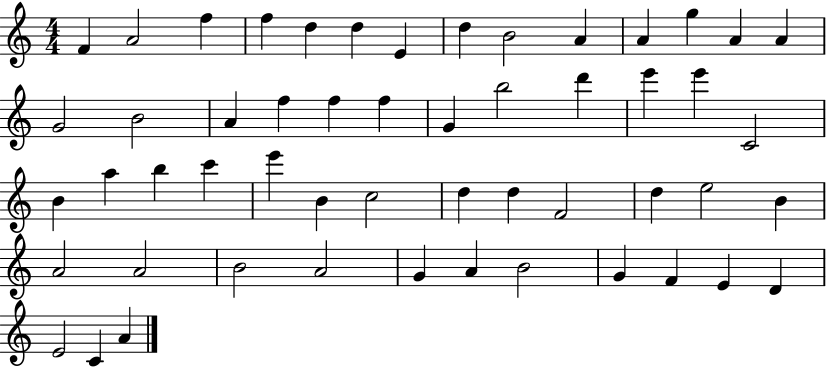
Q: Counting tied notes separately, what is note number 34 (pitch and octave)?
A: D5